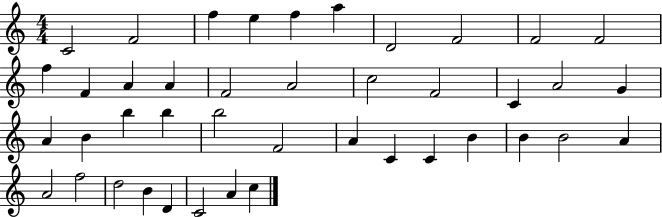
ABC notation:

X:1
T:
M:4/4
L:1/8
K:C
C4 F4 | f2 e2 f2 a2 | D4 F4 | F4 F4 |
f2 F2 A2 A2 | F4 A4 | c4 F4 | C2 A4 G2 |
A2 B2 b2 b2 | b4 F4 | A2 C2 C2 B2 | B2 B4 A2 |
A4 f4 | d4 B2 D2 | C4 A2 c2 |]